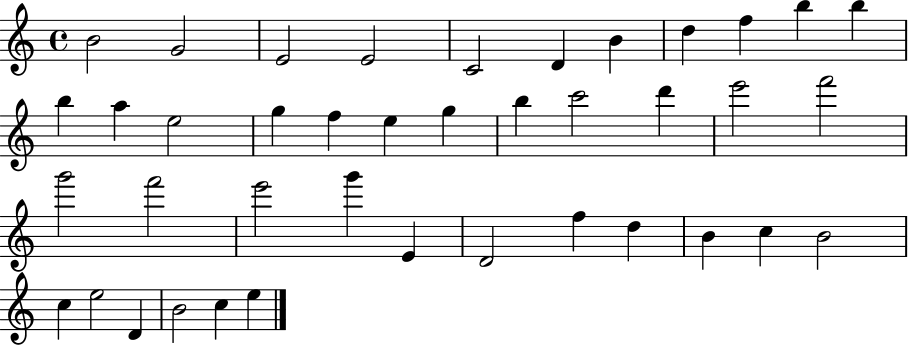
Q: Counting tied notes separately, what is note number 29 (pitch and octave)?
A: D4